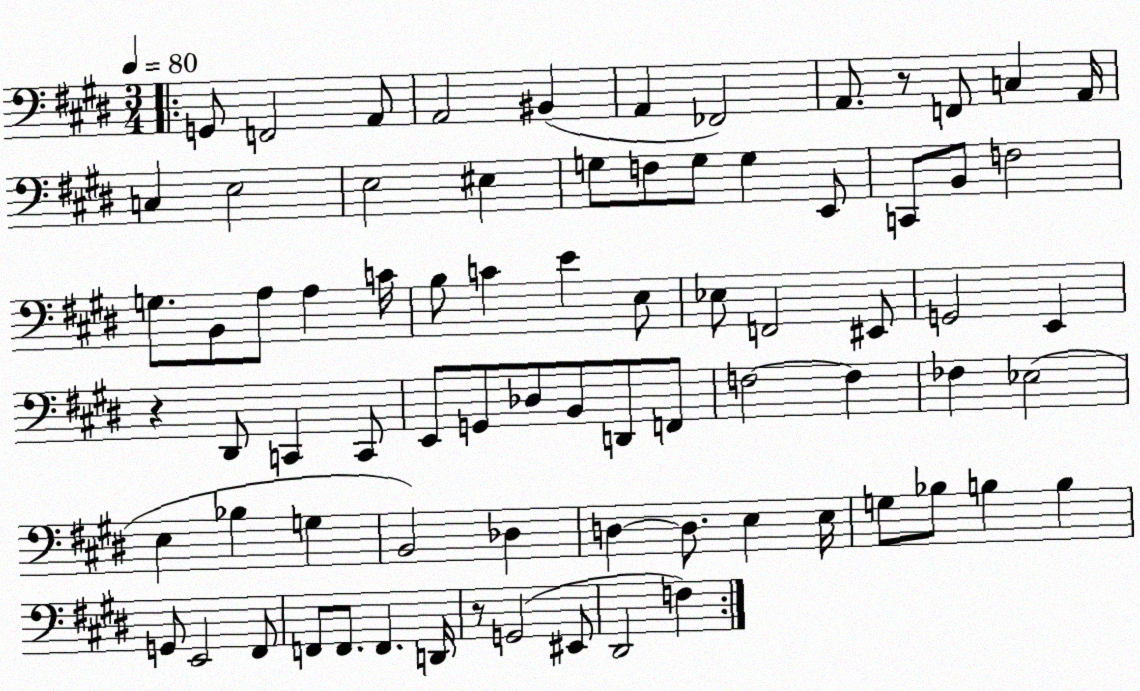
X:1
T:
M:3/4
L:1/8
Q:1/4=80
K:E clef=bass
|: =G,, =F,,4 A,, | A,,4 (^B,,2 | A,,2 _F,,4) | A,,3/2 z =F,, =C,2 A,,/2 |
=C,2 E,4 | E,4 ^E,2 | =G, =F, =G, =G,2 E,, | =C,, B,, =F,4 |
=G,3/2 B,, A, A,2 =C/2 | B, =C2 E2 E, | _E, =F,,4 ^E,, | =G,,4 E,,2 |
z2 D,, =C,,2 =C,, | E,, =G,, _D, B,, =D,, =F,, | =F,4- =F,2 | _F,2 (_E,4 |
E,2 _B,2 =G,2 | B,,4) _D,2 | =D,2- =D,3/2 E,2 E,/2 | =G, _B, =B,2 =B,2 |
=G,, E,,4 F,, | =F,, =F,,3/2 =F,,3 =D,,/2 | z (=G,,4 ^E,, | D,,4 =F,2) :|